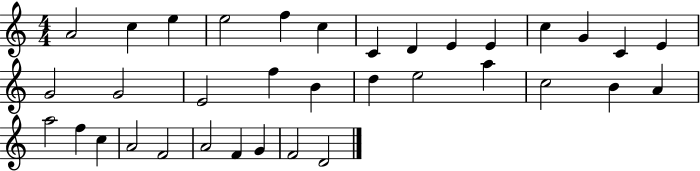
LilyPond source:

{
  \clef treble
  \numericTimeSignature
  \time 4/4
  \key c \major
  a'2 c''4 e''4 | e''2 f''4 c''4 | c'4 d'4 e'4 e'4 | c''4 g'4 c'4 e'4 | \break g'2 g'2 | e'2 f''4 b'4 | d''4 e''2 a''4 | c''2 b'4 a'4 | \break a''2 f''4 c''4 | a'2 f'2 | a'2 f'4 g'4 | f'2 d'2 | \break \bar "|."
}